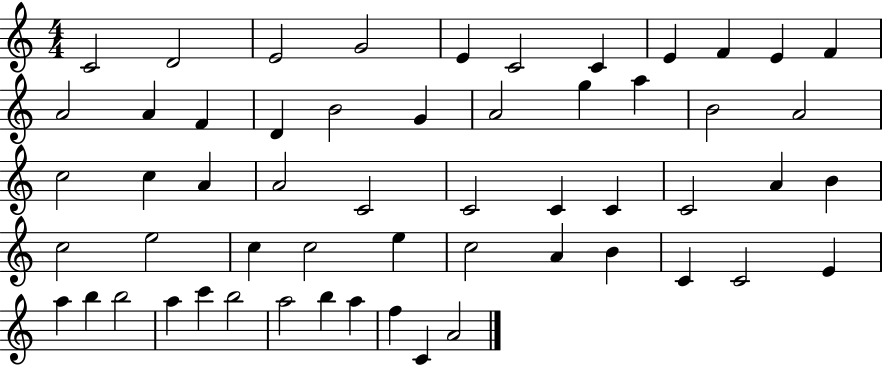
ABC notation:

X:1
T:
M:4/4
L:1/8
K:C
C4 D4 | E4 G4 | E2 C4 C2 | E2 F2 E2 F2 |
A4 A2 F2 | D2 B4 G2 | A4 g2 a2 | B4 A4 |
c4 c2 A2 | A4 C4 | C4 C2 C2 | C4 A2 B2 |
c4 e4 | c2 c4 e2 | c4 A2 B2 | C2 C4 E2 |
a2 b2 b4 | a2 c'2 b4 | a4 b2 a2 | f2 C2 A4 |]